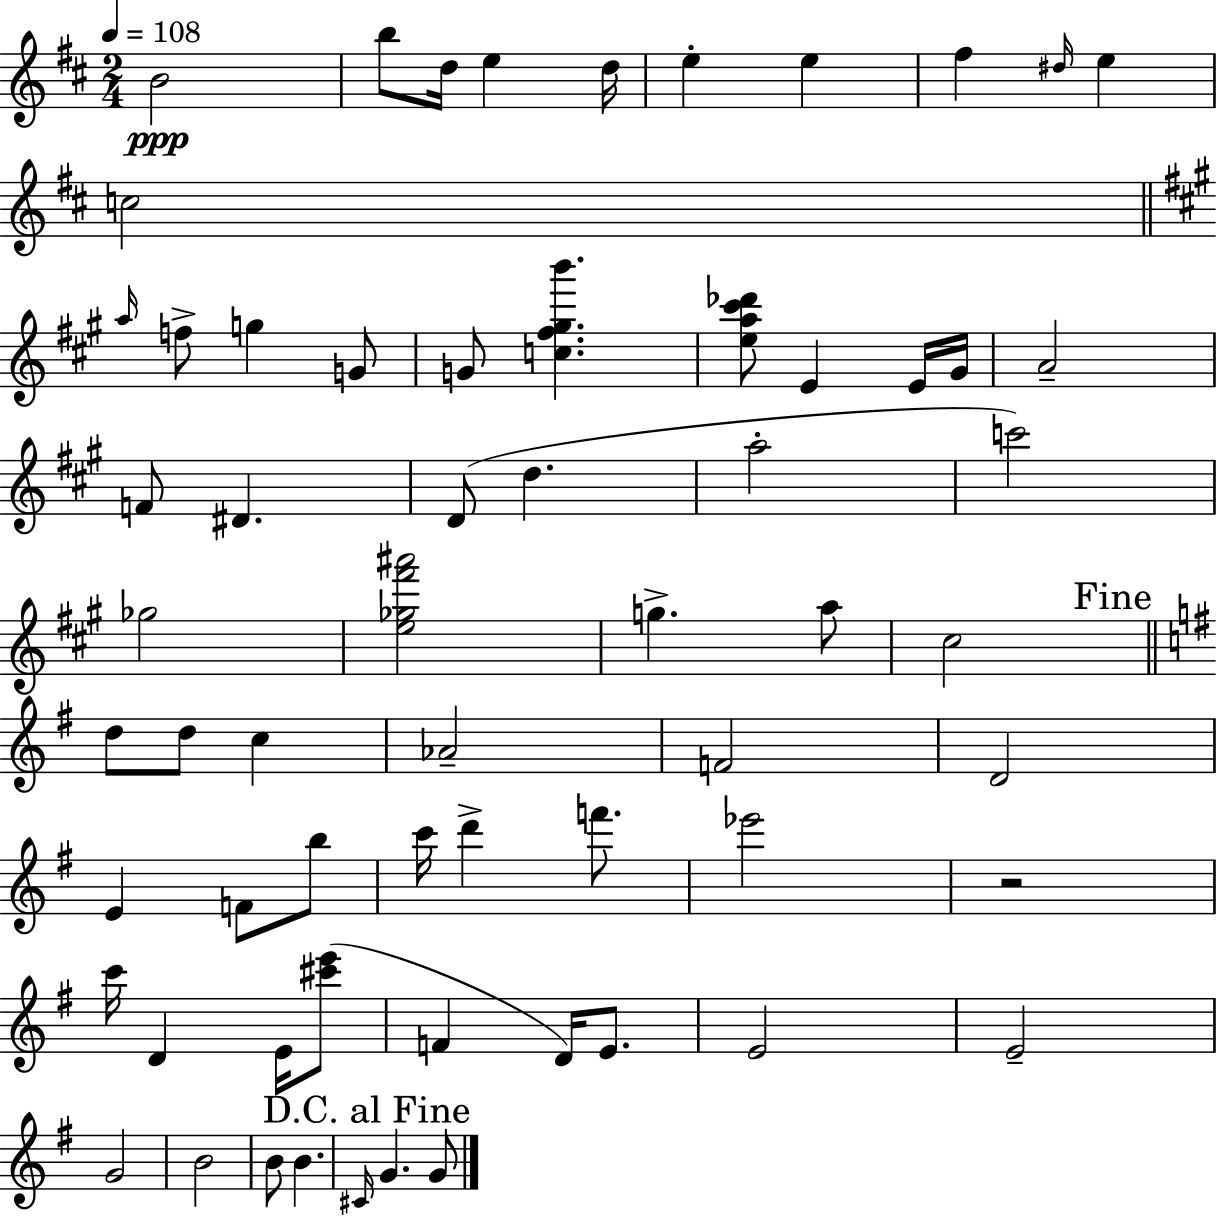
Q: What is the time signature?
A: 2/4